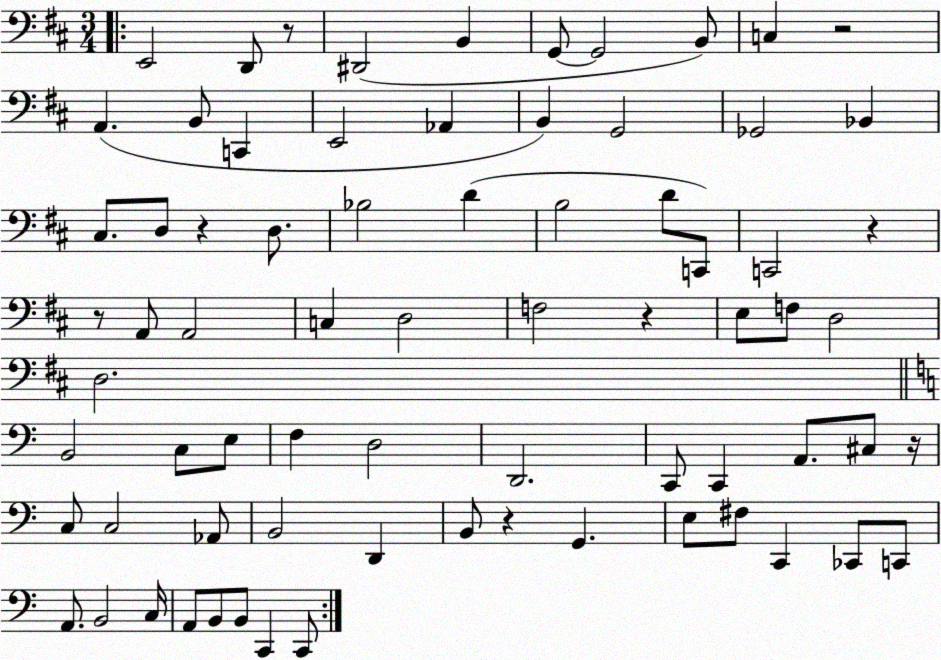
X:1
T:
M:3/4
L:1/8
K:D clef=bass
|: E,,4 D,, z | (^D,,4 B,,2 | G,,- G,,4 B,,) | =C,2 z4 |
(A,,3 B,, =C,,2 | E,,4 _A,,2 | B,,2) G,,4 | _G,,4 _B,,2 |
C,3/2 D, z2 D,3/2 | _B,4 (D2 | B,4 D =C,,) | =C,,4 z2 |
z A,, A,,4 | =C,2 D,4 | =F,4 z2 | E, =F, D,4 |
D,6 ||
K:C clef=bass
B,,4 C, E, | F,2 D,4 | D,,6 | C,, C,,2 A,,3/2 ^C, z/2 |
C, C,4 _A,, | B,,4 D,,2 | B,, z2 G,,3 | E, ^F, C,,2 _C,, =C,, |
A,,3/2 B,,4 C,/2 | A,, B,, B,, C,,2 C,, :|